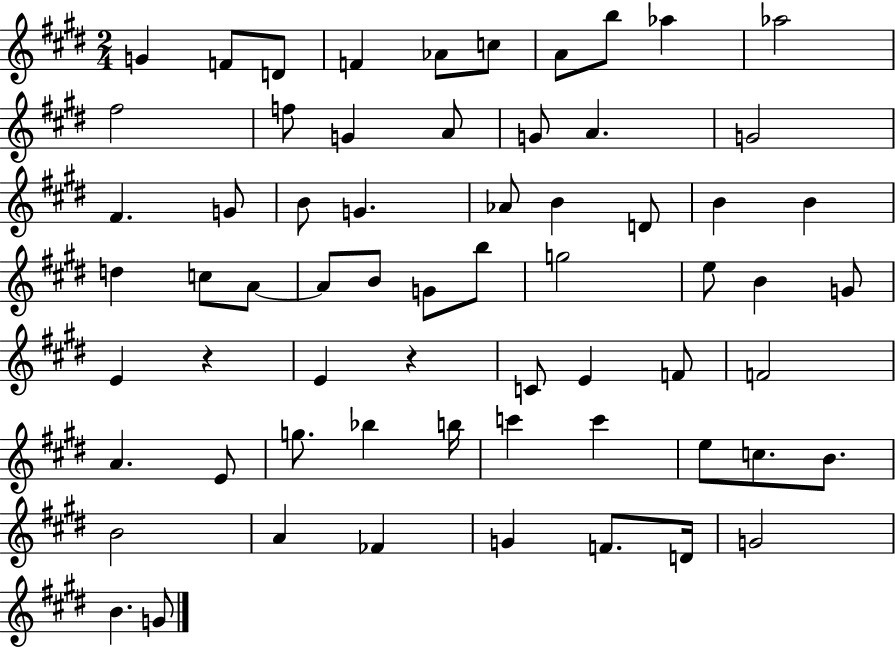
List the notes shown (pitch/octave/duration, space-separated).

G4/q F4/e D4/e F4/q Ab4/e C5/e A4/e B5/e Ab5/q Ab5/h F#5/h F5/e G4/q A4/e G4/e A4/q. G4/h F#4/q. G4/e B4/e G4/q. Ab4/e B4/q D4/e B4/q B4/q D5/q C5/e A4/e A4/e B4/e G4/e B5/e G5/h E5/e B4/q G4/e E4/q R/q E4/q R/q C4/e E4/q F4/e F4/h A4/q. E4/e G5/e. Bb5/q B5/s C6/q C6/q E5/e C5/e. B4/e. B4/h A4/q Fb4/q G4/q F4/e. D4/s G4/h B4/q. G4/e